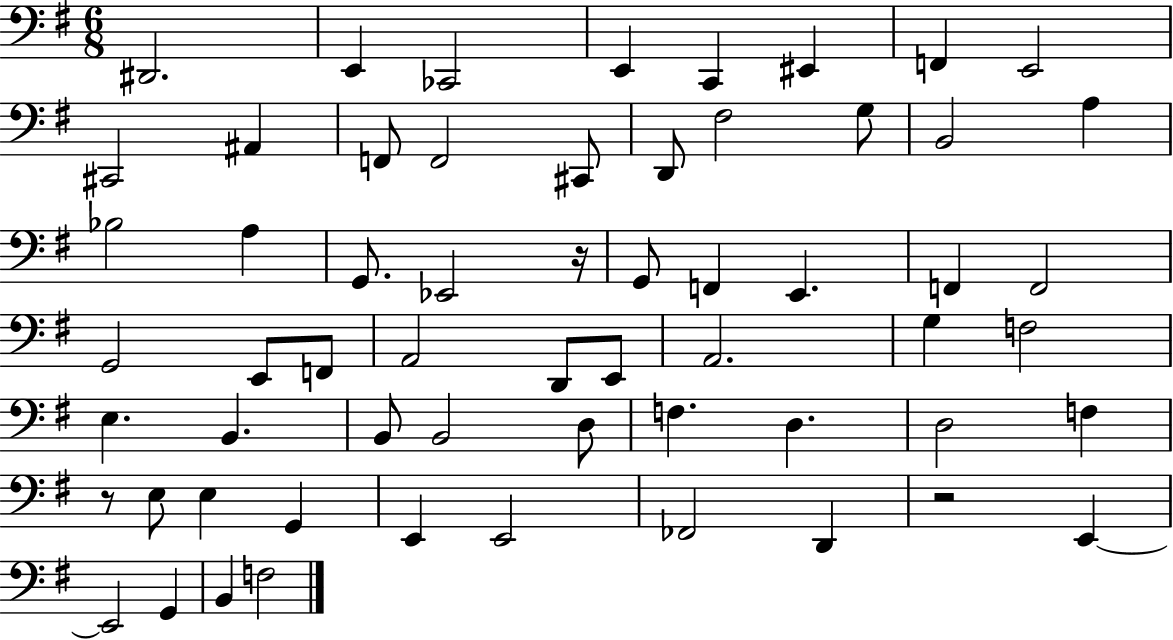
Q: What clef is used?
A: bass